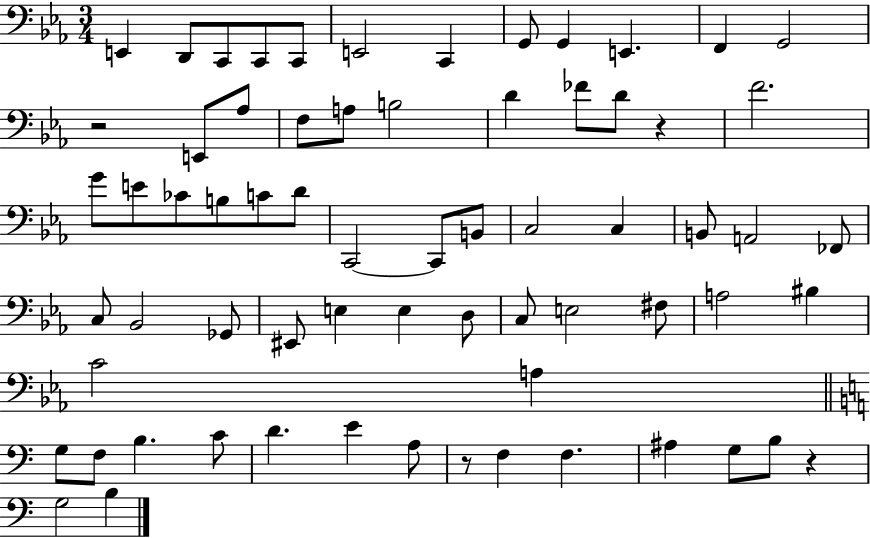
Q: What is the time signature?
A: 3/4